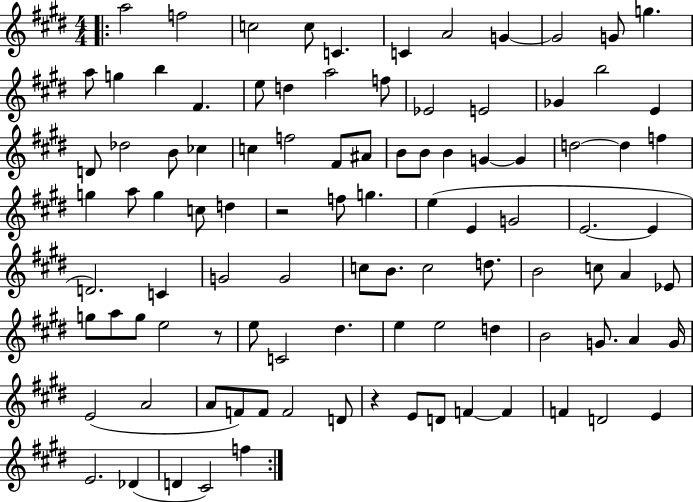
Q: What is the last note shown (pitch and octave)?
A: F5